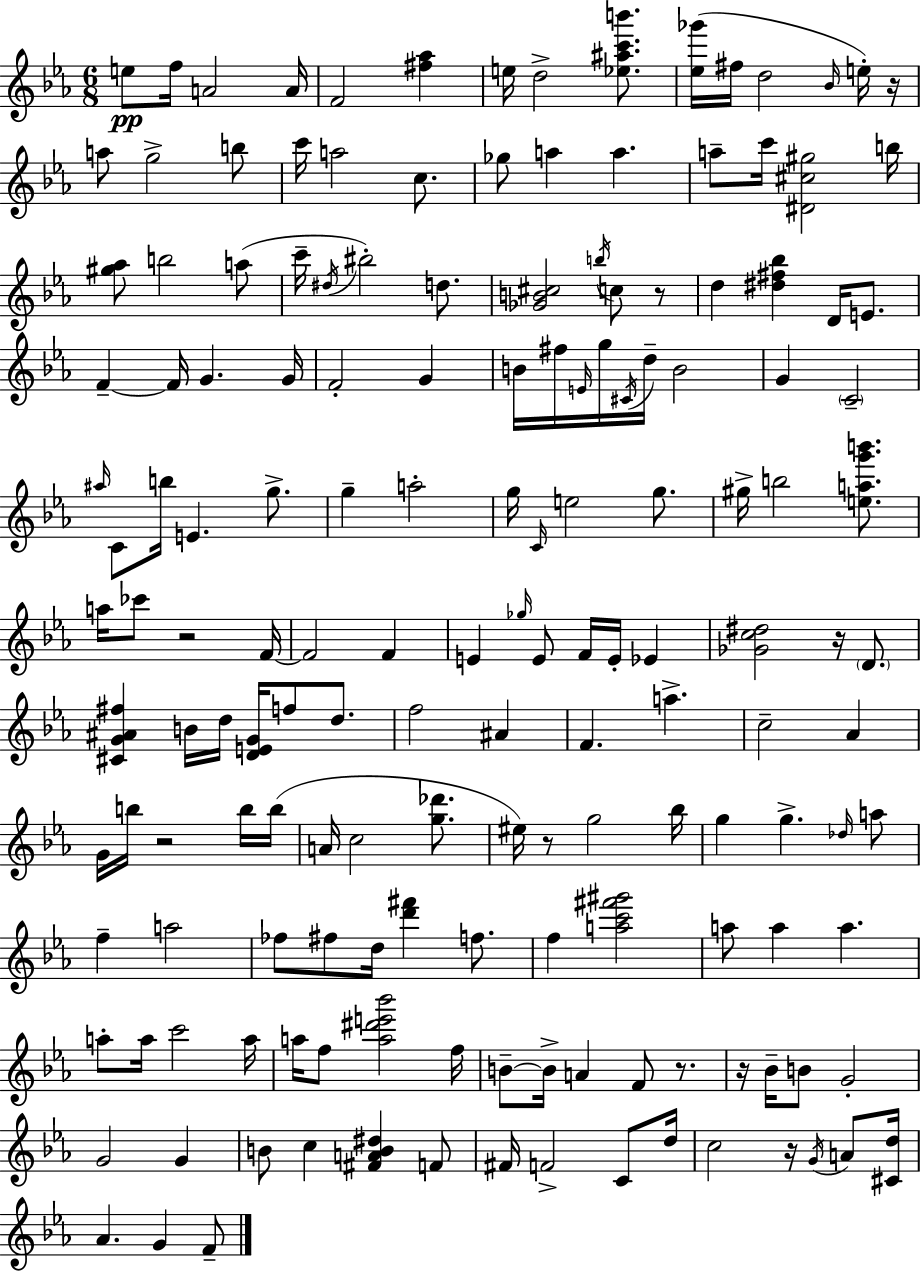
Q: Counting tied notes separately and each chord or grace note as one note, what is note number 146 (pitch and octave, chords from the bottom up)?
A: D5